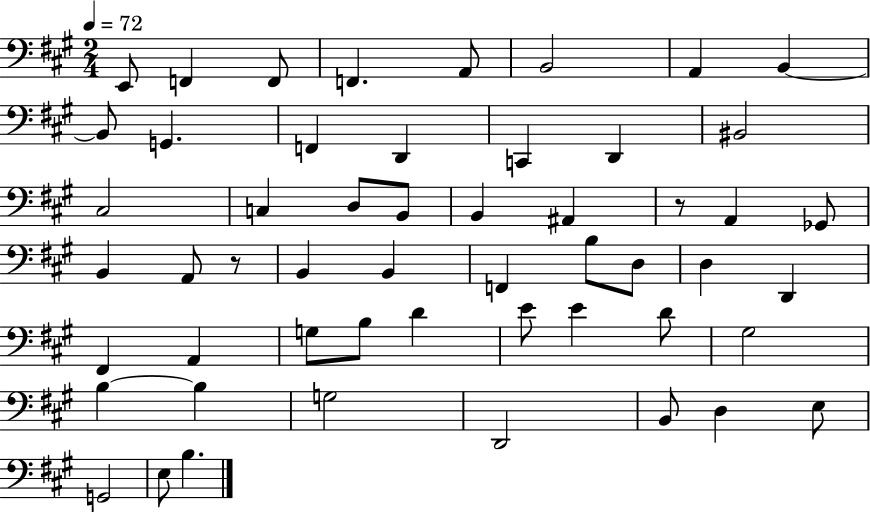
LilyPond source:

{
  \clef bass
  \numericTimeSignature
  \time 2/4
  \key a \major
  \tempo 4 = 72
  e,8 f,4 f,8 | f,4. a,8 | b,2 | a,4 b,4~ | \break b,8 g,4. | f,4 d,4 | c,4 d,4 | bis,2 | \break cis2 | c4 d8 b,8 | b,4 ais,4 | r8 a,4 ges,8 | \break b,4 a,8 r8 | b,4 b,4 | f,4 b8 d8 | d4 d,4 | \break fis,4 a,4 | g8 b8 d'4 | e'8 e'4 d'8 | gis2 | \break b4~ b4 | g2 | d,2 | b,8 d4 e8 | \break g,2 | e8 b4. | \bar "|."
}